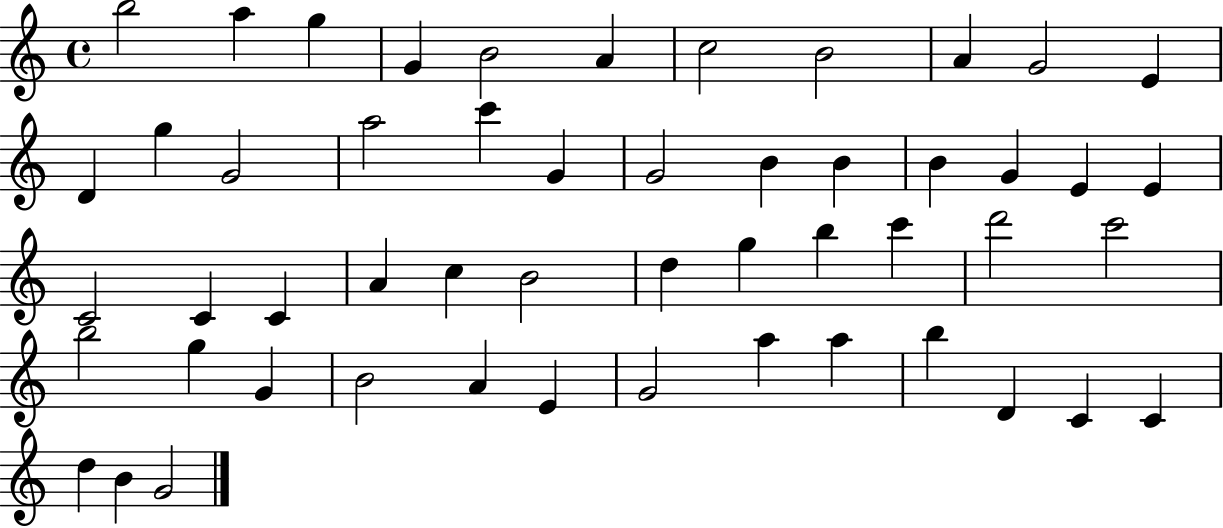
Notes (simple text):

B5/h A5/q G5/q G4/q B4/h A4/q C5/h B4/h A4/q G4/h E4/q D4/q G5/q G4/h A5/h C6/q G4/q G4/h B4/q B4/q B4/q G4/q E4/q E4/q C4/h C4/q C4/q A4/q C5/q B4/h D5/q G5/q B5/q C6/q D6/h C6/h B5/h G5/q G4/q B4/h A4/q E4/q G4/h A5/q A5/q B5/q D4/q C4/q C4/q D5/q B4/q G4/h